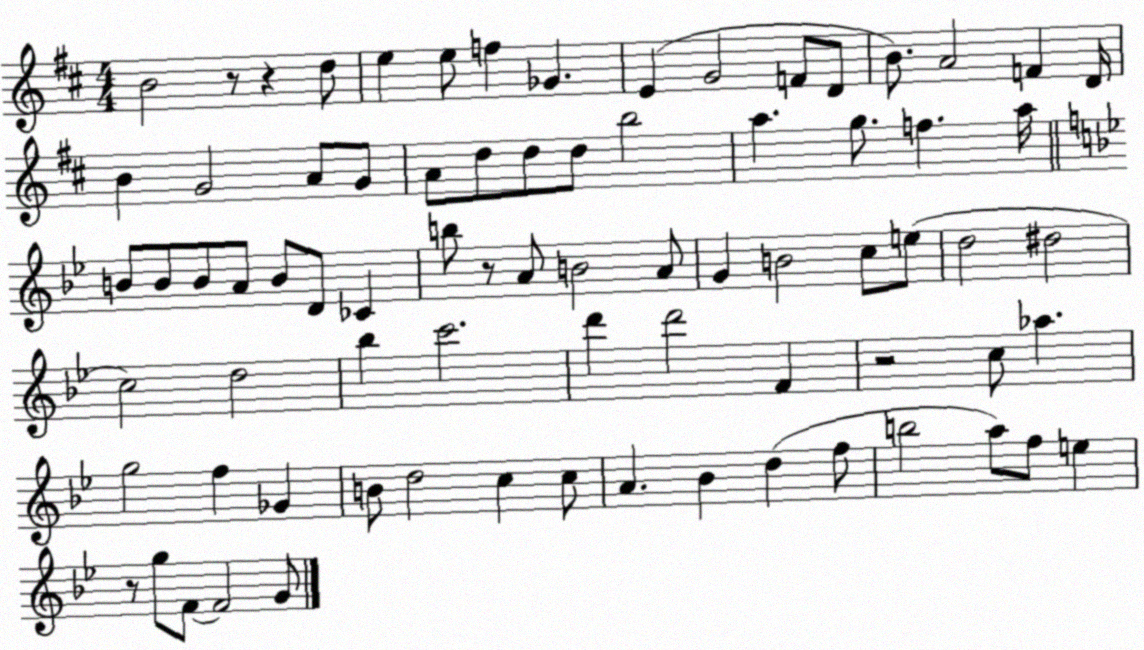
X:1
T:
M:4/4
L:1/8
K:D
B4 z z2 d | e2 e =f2 _G3 | (E2 G4 =F D | B3/2) A4 =F2 D/2 |
B2 G4 A G | A d d d b4 | a3 g3/2 =f3 a/2 ||
K:Bb
=B =B =B A =B D _C2 | =b z A =B4 A | G2 =B4 c (=e | d4 ^d4 |
c4) d4 | b2 c'6 | d'2 d'4 F2 | z4 c _a3 |
g4 f2 _G2 | =B d4 c2 c | A3 B2 (d2 f | =b4 a) f =e2 |
z g F- F4 G |]